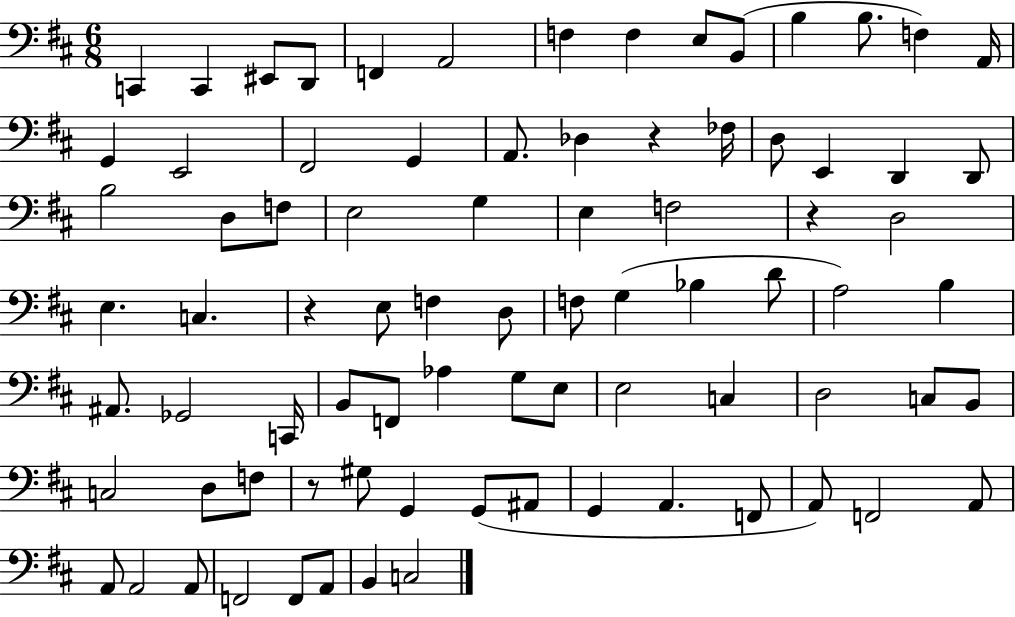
C2/q C2/q E#2/e D2/e F2/q A2/h F3/q F3/q E3/e B2/e B3/q B3/e. F3/q A2/s G2/q E2/h F#2/h G2/q A2/e. Db3/q R/q Fb3/s D3/e E2/q D2/q D2/e B3/h D3/e F3/e E3/h G3/q E3/q F3/h R/q D3/h E3/q. C3/q. R/q E3/e F3/q D3/e F3/e G3/q Bb3/q D4/e A3/h B3/q A#2/e. Gb2/h C2/s B2/e F2/e Ab3/q G3/e E3/e E3/h C3/q D3/h C3/e B2/e C3/h D3/e F3/e R/e G#3/e G2/q G2/e A#2/e G2/q A2/q. F2/e A2/e F2/h A2/e A2/e A2/h A2/e F2/h F2/e A2/e B2/q C3/h